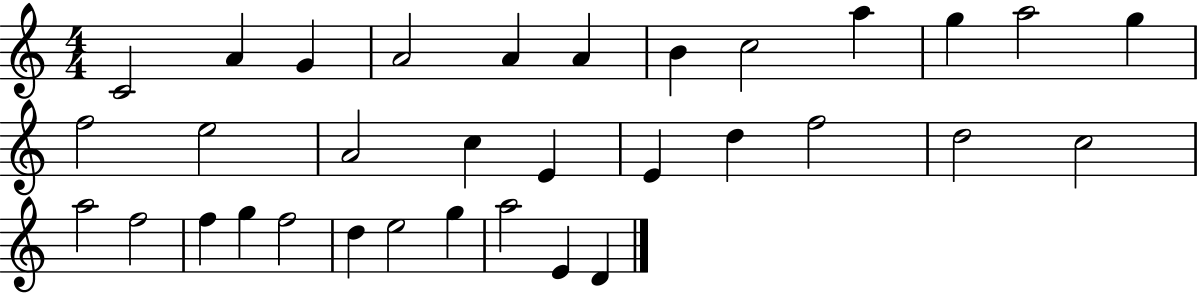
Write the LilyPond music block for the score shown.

{
  \clef treble
  \numericTimeSignature
  \time 4/4
  \key c \major
  c'2 a'4 g'4 | a'2 a'4 a'4 | b'4 c''2 a''4 | g''4 a''2 g''4 | \break f''2 e''2 | a'2 c''4 e'4 | e'4 d''4 f''2 | d''2 c''2 | \break a''2 f''2 | f''4 g''4 f''2 | d''4 e''2 g''4 | a''2 e'4 d'4 | \break \bar "|."
}